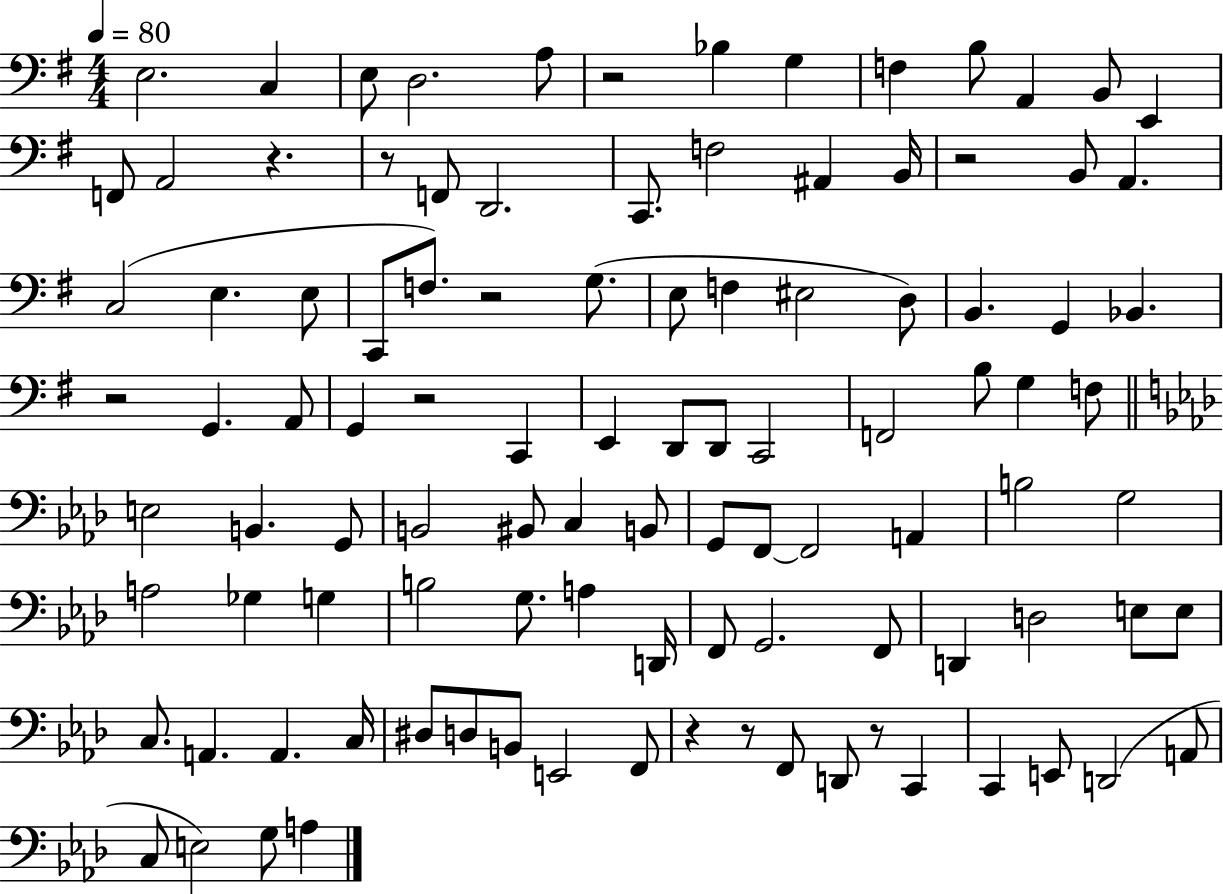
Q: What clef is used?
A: bass